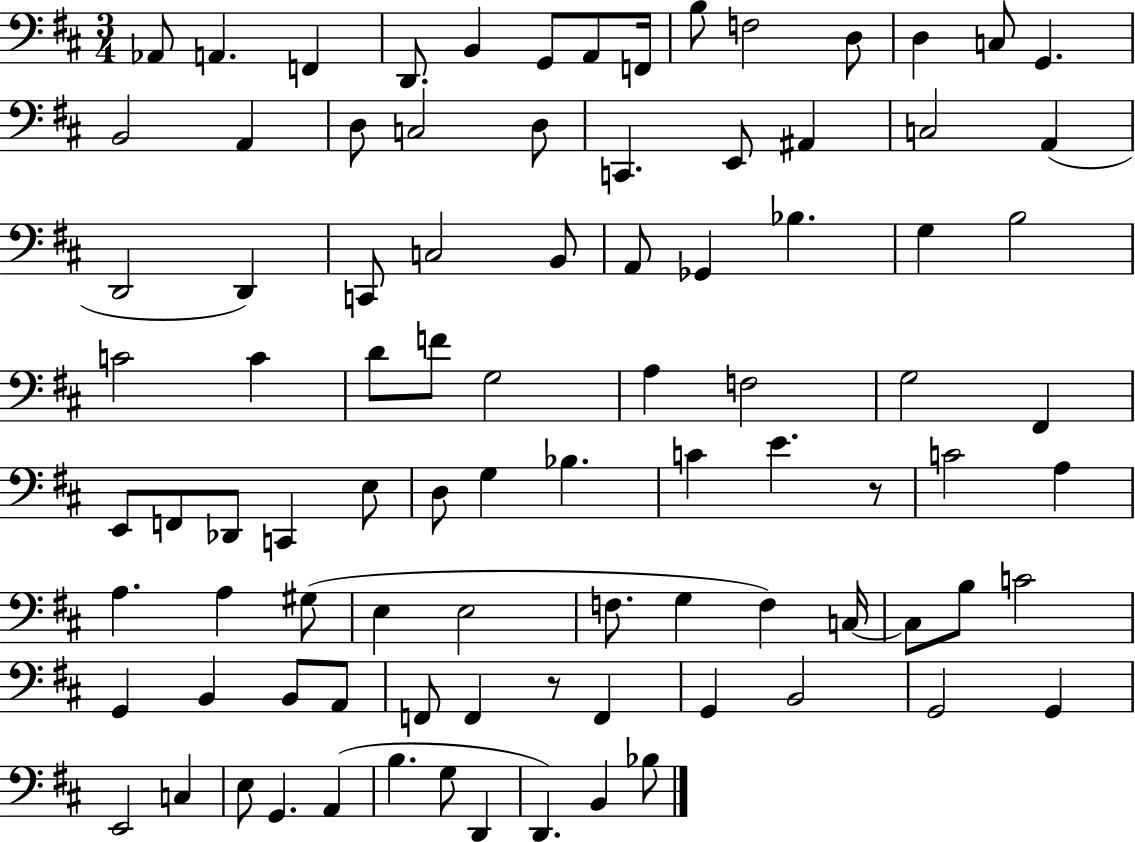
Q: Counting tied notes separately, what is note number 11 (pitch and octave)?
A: D3